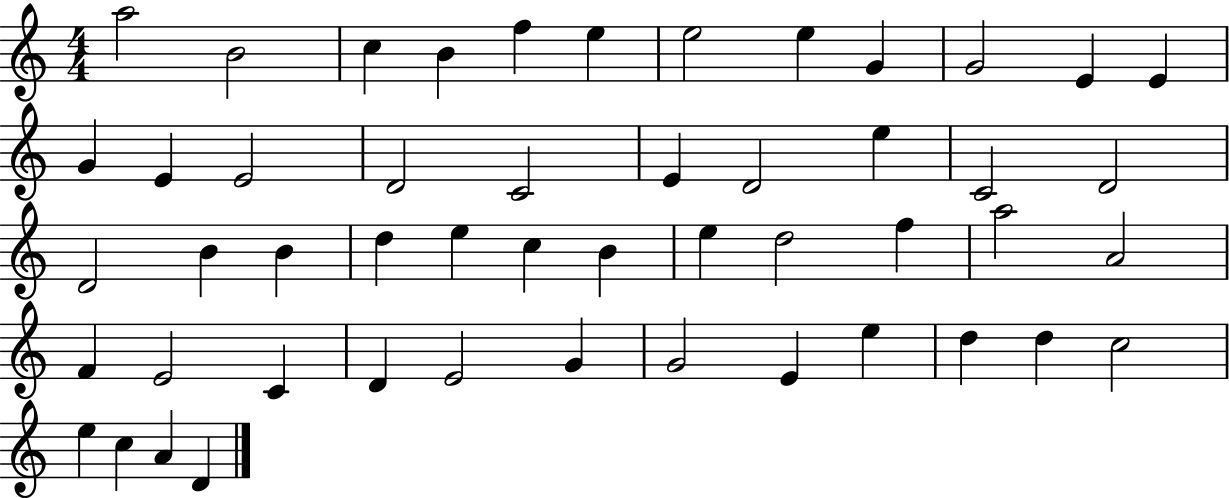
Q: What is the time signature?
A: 4/4